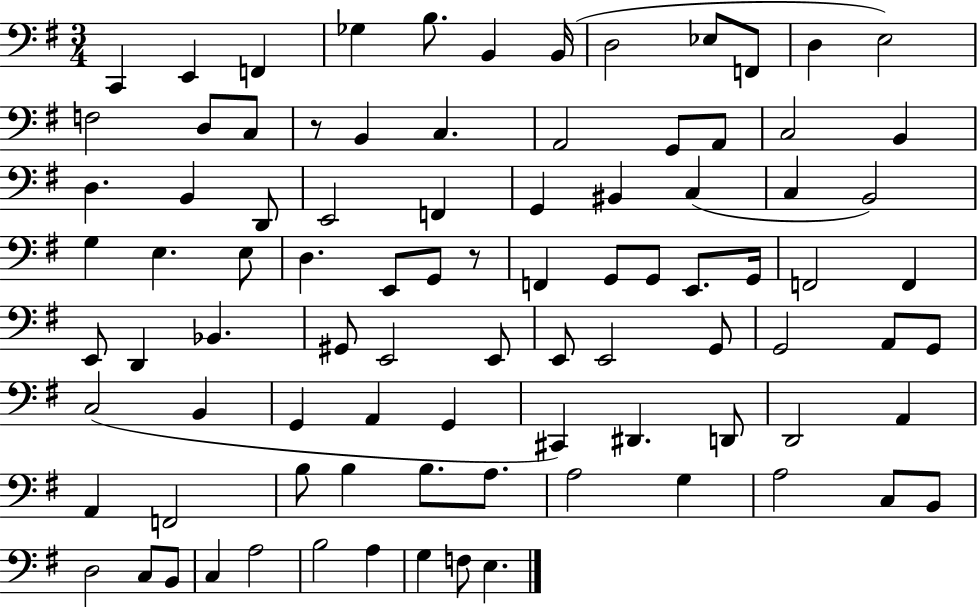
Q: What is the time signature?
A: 3/4